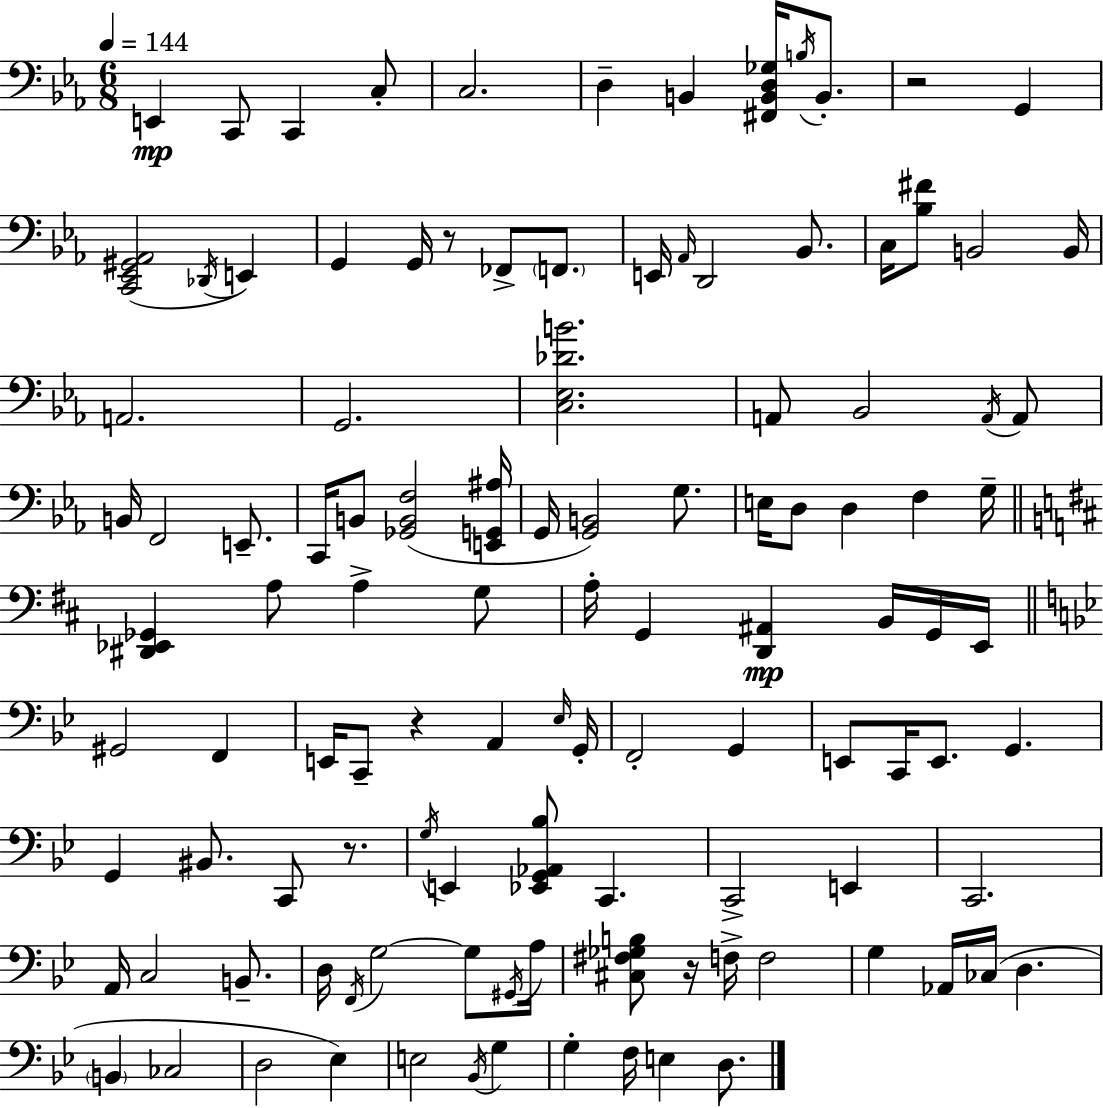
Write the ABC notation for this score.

X:1
T:
M:6/8
L:1/8
Q:1/4=144
K:Cm clef=bass
!mp!=E,,2 C,, C,,2 .C, | C,6 | !tenuto!D,2 =B,,2 [^F,,=B,,D,_G,]/2 {/=B,/2} .=B,,3/2 | z4 G,,2 |
([C,,E,,^G,,A,,]4 {/_D,,/2} =E,,2) | G,,2 G,,/2 z !accent!_F,, =F,,3/2 | =E,,/2 {A,,/2} D,,4 B,,3/2 | C,/2 [B,^F] =B,,4 =B,,/2 |
=A,,6 | G,,6 | [C,E,_D=B]6 | =A,, B,,4 {/=A,,/2} =A,, |
=B,,/2 F,,4 !tenuto!=E,,3/2 | C,,/2 =B,, ([_G,,=B,,F,]4 [=E,,=G,,^A,]/2 | G,,/2 [G,,=B,,]4) G,3/2 | =E,/2 D, D,2 F,2 !tenuto!G,/2 ||
K:D clef=bass
[^D,,_E,,_G,,]2 A, !accent!A,2 =G, | .A,/2 G,,2 !mp![D,,^A,,]2 B,,/2 G,,/2 E,,/2 ||
K:Gm clef=bass
^G,,4 F,,2 | =E,,/2 !tenuto!C,, z2 A,,2 {_E,/2} .G,,/2 | .F,,4 G,,2 | =E,, C,,/2 =E,,3/2 G,,3 |
G,,2 ^B,,3/2 C,, z3/2 | {/G,/2} =E,,2 [_E,,G,,_A,,B,] C,,3 | !accent!C,,4 =E,,2 | C,,6 |
A,,/2 C,4 !tenuto!=B,,3/2 | D,/2 {/F,,/2} G,4- G, {/^G,,/2} A,/2 | [^C,^F,_G,=B,] z/2 !accent!=F,/2 =F,4 | G,2 _A,,/2 (_C,/2 D,3 |
=B,,2 _C,4 | D,4 E,2) | =E,4 {/B,,/2} G,2 | .G,2 F,/2 =E,2 D,3/2 |]